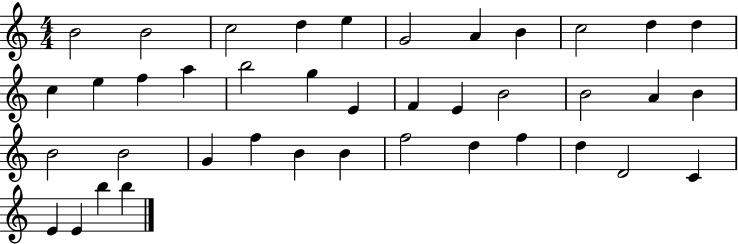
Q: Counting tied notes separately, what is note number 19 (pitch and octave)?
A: F4